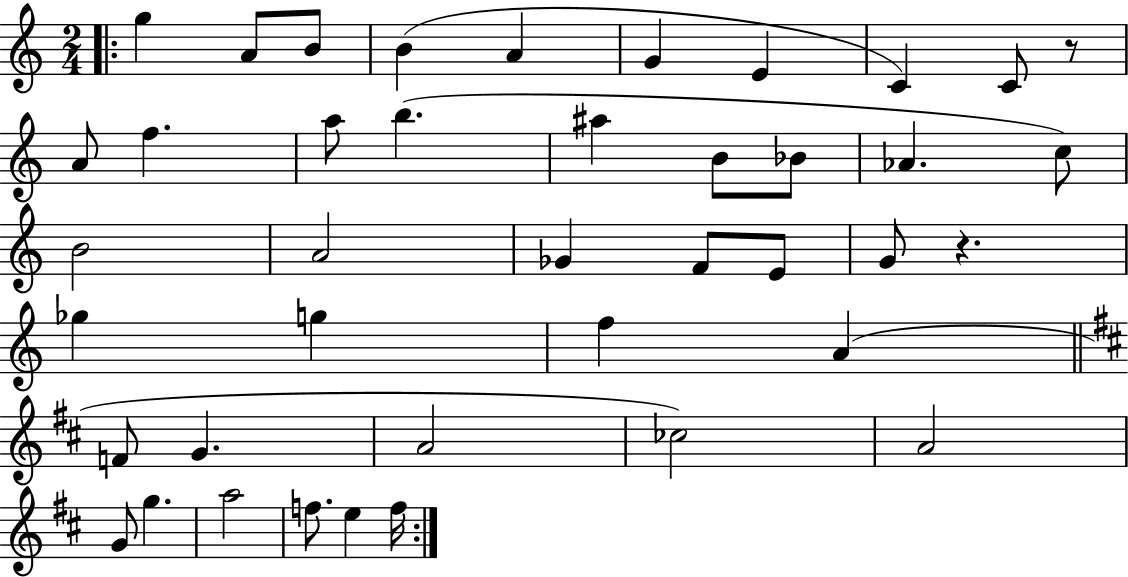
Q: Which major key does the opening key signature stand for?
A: C major